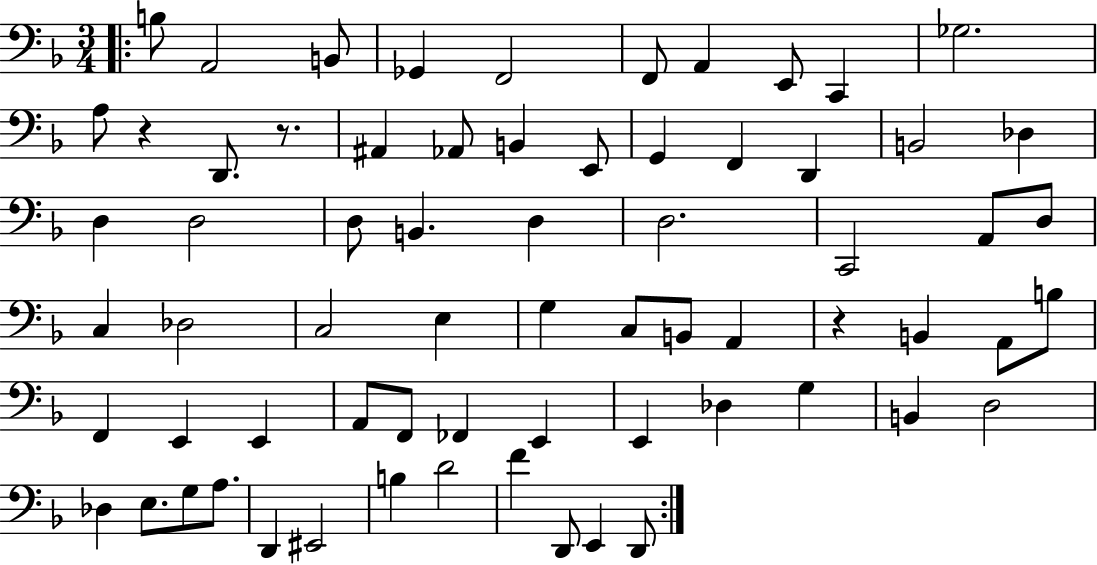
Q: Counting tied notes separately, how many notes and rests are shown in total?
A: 68